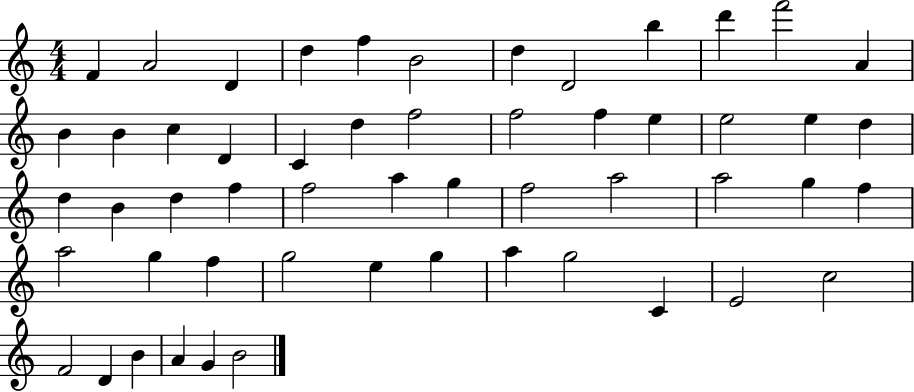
{
  \clef treble
  \numericTimeSignature
  \time 4/4
  \key c \major
  f'4 a'2 d'4 | d''4 f''4 b'2 | d''4 d'2 b''4 | d'''4 f'''2 a'4 | \break b'4 b'4 c''4 d'4 | c'4 d''4 f''2 | f''2 f''4 e''4 | e''2 e''4 d''4 | \break d''4 b'4 d''4 f''4 | f''2 a''4 g''4 | f''2 a''2 | a''2 g''4 f''4 | \break a''2 g''4 f''4 | g''2 e''4 g''4 | a''4 g''2 c'4 | e'2 c''2 | \break f'2 d'4 b'4 | a'4 g'4 b'2 | \bar "|."
}